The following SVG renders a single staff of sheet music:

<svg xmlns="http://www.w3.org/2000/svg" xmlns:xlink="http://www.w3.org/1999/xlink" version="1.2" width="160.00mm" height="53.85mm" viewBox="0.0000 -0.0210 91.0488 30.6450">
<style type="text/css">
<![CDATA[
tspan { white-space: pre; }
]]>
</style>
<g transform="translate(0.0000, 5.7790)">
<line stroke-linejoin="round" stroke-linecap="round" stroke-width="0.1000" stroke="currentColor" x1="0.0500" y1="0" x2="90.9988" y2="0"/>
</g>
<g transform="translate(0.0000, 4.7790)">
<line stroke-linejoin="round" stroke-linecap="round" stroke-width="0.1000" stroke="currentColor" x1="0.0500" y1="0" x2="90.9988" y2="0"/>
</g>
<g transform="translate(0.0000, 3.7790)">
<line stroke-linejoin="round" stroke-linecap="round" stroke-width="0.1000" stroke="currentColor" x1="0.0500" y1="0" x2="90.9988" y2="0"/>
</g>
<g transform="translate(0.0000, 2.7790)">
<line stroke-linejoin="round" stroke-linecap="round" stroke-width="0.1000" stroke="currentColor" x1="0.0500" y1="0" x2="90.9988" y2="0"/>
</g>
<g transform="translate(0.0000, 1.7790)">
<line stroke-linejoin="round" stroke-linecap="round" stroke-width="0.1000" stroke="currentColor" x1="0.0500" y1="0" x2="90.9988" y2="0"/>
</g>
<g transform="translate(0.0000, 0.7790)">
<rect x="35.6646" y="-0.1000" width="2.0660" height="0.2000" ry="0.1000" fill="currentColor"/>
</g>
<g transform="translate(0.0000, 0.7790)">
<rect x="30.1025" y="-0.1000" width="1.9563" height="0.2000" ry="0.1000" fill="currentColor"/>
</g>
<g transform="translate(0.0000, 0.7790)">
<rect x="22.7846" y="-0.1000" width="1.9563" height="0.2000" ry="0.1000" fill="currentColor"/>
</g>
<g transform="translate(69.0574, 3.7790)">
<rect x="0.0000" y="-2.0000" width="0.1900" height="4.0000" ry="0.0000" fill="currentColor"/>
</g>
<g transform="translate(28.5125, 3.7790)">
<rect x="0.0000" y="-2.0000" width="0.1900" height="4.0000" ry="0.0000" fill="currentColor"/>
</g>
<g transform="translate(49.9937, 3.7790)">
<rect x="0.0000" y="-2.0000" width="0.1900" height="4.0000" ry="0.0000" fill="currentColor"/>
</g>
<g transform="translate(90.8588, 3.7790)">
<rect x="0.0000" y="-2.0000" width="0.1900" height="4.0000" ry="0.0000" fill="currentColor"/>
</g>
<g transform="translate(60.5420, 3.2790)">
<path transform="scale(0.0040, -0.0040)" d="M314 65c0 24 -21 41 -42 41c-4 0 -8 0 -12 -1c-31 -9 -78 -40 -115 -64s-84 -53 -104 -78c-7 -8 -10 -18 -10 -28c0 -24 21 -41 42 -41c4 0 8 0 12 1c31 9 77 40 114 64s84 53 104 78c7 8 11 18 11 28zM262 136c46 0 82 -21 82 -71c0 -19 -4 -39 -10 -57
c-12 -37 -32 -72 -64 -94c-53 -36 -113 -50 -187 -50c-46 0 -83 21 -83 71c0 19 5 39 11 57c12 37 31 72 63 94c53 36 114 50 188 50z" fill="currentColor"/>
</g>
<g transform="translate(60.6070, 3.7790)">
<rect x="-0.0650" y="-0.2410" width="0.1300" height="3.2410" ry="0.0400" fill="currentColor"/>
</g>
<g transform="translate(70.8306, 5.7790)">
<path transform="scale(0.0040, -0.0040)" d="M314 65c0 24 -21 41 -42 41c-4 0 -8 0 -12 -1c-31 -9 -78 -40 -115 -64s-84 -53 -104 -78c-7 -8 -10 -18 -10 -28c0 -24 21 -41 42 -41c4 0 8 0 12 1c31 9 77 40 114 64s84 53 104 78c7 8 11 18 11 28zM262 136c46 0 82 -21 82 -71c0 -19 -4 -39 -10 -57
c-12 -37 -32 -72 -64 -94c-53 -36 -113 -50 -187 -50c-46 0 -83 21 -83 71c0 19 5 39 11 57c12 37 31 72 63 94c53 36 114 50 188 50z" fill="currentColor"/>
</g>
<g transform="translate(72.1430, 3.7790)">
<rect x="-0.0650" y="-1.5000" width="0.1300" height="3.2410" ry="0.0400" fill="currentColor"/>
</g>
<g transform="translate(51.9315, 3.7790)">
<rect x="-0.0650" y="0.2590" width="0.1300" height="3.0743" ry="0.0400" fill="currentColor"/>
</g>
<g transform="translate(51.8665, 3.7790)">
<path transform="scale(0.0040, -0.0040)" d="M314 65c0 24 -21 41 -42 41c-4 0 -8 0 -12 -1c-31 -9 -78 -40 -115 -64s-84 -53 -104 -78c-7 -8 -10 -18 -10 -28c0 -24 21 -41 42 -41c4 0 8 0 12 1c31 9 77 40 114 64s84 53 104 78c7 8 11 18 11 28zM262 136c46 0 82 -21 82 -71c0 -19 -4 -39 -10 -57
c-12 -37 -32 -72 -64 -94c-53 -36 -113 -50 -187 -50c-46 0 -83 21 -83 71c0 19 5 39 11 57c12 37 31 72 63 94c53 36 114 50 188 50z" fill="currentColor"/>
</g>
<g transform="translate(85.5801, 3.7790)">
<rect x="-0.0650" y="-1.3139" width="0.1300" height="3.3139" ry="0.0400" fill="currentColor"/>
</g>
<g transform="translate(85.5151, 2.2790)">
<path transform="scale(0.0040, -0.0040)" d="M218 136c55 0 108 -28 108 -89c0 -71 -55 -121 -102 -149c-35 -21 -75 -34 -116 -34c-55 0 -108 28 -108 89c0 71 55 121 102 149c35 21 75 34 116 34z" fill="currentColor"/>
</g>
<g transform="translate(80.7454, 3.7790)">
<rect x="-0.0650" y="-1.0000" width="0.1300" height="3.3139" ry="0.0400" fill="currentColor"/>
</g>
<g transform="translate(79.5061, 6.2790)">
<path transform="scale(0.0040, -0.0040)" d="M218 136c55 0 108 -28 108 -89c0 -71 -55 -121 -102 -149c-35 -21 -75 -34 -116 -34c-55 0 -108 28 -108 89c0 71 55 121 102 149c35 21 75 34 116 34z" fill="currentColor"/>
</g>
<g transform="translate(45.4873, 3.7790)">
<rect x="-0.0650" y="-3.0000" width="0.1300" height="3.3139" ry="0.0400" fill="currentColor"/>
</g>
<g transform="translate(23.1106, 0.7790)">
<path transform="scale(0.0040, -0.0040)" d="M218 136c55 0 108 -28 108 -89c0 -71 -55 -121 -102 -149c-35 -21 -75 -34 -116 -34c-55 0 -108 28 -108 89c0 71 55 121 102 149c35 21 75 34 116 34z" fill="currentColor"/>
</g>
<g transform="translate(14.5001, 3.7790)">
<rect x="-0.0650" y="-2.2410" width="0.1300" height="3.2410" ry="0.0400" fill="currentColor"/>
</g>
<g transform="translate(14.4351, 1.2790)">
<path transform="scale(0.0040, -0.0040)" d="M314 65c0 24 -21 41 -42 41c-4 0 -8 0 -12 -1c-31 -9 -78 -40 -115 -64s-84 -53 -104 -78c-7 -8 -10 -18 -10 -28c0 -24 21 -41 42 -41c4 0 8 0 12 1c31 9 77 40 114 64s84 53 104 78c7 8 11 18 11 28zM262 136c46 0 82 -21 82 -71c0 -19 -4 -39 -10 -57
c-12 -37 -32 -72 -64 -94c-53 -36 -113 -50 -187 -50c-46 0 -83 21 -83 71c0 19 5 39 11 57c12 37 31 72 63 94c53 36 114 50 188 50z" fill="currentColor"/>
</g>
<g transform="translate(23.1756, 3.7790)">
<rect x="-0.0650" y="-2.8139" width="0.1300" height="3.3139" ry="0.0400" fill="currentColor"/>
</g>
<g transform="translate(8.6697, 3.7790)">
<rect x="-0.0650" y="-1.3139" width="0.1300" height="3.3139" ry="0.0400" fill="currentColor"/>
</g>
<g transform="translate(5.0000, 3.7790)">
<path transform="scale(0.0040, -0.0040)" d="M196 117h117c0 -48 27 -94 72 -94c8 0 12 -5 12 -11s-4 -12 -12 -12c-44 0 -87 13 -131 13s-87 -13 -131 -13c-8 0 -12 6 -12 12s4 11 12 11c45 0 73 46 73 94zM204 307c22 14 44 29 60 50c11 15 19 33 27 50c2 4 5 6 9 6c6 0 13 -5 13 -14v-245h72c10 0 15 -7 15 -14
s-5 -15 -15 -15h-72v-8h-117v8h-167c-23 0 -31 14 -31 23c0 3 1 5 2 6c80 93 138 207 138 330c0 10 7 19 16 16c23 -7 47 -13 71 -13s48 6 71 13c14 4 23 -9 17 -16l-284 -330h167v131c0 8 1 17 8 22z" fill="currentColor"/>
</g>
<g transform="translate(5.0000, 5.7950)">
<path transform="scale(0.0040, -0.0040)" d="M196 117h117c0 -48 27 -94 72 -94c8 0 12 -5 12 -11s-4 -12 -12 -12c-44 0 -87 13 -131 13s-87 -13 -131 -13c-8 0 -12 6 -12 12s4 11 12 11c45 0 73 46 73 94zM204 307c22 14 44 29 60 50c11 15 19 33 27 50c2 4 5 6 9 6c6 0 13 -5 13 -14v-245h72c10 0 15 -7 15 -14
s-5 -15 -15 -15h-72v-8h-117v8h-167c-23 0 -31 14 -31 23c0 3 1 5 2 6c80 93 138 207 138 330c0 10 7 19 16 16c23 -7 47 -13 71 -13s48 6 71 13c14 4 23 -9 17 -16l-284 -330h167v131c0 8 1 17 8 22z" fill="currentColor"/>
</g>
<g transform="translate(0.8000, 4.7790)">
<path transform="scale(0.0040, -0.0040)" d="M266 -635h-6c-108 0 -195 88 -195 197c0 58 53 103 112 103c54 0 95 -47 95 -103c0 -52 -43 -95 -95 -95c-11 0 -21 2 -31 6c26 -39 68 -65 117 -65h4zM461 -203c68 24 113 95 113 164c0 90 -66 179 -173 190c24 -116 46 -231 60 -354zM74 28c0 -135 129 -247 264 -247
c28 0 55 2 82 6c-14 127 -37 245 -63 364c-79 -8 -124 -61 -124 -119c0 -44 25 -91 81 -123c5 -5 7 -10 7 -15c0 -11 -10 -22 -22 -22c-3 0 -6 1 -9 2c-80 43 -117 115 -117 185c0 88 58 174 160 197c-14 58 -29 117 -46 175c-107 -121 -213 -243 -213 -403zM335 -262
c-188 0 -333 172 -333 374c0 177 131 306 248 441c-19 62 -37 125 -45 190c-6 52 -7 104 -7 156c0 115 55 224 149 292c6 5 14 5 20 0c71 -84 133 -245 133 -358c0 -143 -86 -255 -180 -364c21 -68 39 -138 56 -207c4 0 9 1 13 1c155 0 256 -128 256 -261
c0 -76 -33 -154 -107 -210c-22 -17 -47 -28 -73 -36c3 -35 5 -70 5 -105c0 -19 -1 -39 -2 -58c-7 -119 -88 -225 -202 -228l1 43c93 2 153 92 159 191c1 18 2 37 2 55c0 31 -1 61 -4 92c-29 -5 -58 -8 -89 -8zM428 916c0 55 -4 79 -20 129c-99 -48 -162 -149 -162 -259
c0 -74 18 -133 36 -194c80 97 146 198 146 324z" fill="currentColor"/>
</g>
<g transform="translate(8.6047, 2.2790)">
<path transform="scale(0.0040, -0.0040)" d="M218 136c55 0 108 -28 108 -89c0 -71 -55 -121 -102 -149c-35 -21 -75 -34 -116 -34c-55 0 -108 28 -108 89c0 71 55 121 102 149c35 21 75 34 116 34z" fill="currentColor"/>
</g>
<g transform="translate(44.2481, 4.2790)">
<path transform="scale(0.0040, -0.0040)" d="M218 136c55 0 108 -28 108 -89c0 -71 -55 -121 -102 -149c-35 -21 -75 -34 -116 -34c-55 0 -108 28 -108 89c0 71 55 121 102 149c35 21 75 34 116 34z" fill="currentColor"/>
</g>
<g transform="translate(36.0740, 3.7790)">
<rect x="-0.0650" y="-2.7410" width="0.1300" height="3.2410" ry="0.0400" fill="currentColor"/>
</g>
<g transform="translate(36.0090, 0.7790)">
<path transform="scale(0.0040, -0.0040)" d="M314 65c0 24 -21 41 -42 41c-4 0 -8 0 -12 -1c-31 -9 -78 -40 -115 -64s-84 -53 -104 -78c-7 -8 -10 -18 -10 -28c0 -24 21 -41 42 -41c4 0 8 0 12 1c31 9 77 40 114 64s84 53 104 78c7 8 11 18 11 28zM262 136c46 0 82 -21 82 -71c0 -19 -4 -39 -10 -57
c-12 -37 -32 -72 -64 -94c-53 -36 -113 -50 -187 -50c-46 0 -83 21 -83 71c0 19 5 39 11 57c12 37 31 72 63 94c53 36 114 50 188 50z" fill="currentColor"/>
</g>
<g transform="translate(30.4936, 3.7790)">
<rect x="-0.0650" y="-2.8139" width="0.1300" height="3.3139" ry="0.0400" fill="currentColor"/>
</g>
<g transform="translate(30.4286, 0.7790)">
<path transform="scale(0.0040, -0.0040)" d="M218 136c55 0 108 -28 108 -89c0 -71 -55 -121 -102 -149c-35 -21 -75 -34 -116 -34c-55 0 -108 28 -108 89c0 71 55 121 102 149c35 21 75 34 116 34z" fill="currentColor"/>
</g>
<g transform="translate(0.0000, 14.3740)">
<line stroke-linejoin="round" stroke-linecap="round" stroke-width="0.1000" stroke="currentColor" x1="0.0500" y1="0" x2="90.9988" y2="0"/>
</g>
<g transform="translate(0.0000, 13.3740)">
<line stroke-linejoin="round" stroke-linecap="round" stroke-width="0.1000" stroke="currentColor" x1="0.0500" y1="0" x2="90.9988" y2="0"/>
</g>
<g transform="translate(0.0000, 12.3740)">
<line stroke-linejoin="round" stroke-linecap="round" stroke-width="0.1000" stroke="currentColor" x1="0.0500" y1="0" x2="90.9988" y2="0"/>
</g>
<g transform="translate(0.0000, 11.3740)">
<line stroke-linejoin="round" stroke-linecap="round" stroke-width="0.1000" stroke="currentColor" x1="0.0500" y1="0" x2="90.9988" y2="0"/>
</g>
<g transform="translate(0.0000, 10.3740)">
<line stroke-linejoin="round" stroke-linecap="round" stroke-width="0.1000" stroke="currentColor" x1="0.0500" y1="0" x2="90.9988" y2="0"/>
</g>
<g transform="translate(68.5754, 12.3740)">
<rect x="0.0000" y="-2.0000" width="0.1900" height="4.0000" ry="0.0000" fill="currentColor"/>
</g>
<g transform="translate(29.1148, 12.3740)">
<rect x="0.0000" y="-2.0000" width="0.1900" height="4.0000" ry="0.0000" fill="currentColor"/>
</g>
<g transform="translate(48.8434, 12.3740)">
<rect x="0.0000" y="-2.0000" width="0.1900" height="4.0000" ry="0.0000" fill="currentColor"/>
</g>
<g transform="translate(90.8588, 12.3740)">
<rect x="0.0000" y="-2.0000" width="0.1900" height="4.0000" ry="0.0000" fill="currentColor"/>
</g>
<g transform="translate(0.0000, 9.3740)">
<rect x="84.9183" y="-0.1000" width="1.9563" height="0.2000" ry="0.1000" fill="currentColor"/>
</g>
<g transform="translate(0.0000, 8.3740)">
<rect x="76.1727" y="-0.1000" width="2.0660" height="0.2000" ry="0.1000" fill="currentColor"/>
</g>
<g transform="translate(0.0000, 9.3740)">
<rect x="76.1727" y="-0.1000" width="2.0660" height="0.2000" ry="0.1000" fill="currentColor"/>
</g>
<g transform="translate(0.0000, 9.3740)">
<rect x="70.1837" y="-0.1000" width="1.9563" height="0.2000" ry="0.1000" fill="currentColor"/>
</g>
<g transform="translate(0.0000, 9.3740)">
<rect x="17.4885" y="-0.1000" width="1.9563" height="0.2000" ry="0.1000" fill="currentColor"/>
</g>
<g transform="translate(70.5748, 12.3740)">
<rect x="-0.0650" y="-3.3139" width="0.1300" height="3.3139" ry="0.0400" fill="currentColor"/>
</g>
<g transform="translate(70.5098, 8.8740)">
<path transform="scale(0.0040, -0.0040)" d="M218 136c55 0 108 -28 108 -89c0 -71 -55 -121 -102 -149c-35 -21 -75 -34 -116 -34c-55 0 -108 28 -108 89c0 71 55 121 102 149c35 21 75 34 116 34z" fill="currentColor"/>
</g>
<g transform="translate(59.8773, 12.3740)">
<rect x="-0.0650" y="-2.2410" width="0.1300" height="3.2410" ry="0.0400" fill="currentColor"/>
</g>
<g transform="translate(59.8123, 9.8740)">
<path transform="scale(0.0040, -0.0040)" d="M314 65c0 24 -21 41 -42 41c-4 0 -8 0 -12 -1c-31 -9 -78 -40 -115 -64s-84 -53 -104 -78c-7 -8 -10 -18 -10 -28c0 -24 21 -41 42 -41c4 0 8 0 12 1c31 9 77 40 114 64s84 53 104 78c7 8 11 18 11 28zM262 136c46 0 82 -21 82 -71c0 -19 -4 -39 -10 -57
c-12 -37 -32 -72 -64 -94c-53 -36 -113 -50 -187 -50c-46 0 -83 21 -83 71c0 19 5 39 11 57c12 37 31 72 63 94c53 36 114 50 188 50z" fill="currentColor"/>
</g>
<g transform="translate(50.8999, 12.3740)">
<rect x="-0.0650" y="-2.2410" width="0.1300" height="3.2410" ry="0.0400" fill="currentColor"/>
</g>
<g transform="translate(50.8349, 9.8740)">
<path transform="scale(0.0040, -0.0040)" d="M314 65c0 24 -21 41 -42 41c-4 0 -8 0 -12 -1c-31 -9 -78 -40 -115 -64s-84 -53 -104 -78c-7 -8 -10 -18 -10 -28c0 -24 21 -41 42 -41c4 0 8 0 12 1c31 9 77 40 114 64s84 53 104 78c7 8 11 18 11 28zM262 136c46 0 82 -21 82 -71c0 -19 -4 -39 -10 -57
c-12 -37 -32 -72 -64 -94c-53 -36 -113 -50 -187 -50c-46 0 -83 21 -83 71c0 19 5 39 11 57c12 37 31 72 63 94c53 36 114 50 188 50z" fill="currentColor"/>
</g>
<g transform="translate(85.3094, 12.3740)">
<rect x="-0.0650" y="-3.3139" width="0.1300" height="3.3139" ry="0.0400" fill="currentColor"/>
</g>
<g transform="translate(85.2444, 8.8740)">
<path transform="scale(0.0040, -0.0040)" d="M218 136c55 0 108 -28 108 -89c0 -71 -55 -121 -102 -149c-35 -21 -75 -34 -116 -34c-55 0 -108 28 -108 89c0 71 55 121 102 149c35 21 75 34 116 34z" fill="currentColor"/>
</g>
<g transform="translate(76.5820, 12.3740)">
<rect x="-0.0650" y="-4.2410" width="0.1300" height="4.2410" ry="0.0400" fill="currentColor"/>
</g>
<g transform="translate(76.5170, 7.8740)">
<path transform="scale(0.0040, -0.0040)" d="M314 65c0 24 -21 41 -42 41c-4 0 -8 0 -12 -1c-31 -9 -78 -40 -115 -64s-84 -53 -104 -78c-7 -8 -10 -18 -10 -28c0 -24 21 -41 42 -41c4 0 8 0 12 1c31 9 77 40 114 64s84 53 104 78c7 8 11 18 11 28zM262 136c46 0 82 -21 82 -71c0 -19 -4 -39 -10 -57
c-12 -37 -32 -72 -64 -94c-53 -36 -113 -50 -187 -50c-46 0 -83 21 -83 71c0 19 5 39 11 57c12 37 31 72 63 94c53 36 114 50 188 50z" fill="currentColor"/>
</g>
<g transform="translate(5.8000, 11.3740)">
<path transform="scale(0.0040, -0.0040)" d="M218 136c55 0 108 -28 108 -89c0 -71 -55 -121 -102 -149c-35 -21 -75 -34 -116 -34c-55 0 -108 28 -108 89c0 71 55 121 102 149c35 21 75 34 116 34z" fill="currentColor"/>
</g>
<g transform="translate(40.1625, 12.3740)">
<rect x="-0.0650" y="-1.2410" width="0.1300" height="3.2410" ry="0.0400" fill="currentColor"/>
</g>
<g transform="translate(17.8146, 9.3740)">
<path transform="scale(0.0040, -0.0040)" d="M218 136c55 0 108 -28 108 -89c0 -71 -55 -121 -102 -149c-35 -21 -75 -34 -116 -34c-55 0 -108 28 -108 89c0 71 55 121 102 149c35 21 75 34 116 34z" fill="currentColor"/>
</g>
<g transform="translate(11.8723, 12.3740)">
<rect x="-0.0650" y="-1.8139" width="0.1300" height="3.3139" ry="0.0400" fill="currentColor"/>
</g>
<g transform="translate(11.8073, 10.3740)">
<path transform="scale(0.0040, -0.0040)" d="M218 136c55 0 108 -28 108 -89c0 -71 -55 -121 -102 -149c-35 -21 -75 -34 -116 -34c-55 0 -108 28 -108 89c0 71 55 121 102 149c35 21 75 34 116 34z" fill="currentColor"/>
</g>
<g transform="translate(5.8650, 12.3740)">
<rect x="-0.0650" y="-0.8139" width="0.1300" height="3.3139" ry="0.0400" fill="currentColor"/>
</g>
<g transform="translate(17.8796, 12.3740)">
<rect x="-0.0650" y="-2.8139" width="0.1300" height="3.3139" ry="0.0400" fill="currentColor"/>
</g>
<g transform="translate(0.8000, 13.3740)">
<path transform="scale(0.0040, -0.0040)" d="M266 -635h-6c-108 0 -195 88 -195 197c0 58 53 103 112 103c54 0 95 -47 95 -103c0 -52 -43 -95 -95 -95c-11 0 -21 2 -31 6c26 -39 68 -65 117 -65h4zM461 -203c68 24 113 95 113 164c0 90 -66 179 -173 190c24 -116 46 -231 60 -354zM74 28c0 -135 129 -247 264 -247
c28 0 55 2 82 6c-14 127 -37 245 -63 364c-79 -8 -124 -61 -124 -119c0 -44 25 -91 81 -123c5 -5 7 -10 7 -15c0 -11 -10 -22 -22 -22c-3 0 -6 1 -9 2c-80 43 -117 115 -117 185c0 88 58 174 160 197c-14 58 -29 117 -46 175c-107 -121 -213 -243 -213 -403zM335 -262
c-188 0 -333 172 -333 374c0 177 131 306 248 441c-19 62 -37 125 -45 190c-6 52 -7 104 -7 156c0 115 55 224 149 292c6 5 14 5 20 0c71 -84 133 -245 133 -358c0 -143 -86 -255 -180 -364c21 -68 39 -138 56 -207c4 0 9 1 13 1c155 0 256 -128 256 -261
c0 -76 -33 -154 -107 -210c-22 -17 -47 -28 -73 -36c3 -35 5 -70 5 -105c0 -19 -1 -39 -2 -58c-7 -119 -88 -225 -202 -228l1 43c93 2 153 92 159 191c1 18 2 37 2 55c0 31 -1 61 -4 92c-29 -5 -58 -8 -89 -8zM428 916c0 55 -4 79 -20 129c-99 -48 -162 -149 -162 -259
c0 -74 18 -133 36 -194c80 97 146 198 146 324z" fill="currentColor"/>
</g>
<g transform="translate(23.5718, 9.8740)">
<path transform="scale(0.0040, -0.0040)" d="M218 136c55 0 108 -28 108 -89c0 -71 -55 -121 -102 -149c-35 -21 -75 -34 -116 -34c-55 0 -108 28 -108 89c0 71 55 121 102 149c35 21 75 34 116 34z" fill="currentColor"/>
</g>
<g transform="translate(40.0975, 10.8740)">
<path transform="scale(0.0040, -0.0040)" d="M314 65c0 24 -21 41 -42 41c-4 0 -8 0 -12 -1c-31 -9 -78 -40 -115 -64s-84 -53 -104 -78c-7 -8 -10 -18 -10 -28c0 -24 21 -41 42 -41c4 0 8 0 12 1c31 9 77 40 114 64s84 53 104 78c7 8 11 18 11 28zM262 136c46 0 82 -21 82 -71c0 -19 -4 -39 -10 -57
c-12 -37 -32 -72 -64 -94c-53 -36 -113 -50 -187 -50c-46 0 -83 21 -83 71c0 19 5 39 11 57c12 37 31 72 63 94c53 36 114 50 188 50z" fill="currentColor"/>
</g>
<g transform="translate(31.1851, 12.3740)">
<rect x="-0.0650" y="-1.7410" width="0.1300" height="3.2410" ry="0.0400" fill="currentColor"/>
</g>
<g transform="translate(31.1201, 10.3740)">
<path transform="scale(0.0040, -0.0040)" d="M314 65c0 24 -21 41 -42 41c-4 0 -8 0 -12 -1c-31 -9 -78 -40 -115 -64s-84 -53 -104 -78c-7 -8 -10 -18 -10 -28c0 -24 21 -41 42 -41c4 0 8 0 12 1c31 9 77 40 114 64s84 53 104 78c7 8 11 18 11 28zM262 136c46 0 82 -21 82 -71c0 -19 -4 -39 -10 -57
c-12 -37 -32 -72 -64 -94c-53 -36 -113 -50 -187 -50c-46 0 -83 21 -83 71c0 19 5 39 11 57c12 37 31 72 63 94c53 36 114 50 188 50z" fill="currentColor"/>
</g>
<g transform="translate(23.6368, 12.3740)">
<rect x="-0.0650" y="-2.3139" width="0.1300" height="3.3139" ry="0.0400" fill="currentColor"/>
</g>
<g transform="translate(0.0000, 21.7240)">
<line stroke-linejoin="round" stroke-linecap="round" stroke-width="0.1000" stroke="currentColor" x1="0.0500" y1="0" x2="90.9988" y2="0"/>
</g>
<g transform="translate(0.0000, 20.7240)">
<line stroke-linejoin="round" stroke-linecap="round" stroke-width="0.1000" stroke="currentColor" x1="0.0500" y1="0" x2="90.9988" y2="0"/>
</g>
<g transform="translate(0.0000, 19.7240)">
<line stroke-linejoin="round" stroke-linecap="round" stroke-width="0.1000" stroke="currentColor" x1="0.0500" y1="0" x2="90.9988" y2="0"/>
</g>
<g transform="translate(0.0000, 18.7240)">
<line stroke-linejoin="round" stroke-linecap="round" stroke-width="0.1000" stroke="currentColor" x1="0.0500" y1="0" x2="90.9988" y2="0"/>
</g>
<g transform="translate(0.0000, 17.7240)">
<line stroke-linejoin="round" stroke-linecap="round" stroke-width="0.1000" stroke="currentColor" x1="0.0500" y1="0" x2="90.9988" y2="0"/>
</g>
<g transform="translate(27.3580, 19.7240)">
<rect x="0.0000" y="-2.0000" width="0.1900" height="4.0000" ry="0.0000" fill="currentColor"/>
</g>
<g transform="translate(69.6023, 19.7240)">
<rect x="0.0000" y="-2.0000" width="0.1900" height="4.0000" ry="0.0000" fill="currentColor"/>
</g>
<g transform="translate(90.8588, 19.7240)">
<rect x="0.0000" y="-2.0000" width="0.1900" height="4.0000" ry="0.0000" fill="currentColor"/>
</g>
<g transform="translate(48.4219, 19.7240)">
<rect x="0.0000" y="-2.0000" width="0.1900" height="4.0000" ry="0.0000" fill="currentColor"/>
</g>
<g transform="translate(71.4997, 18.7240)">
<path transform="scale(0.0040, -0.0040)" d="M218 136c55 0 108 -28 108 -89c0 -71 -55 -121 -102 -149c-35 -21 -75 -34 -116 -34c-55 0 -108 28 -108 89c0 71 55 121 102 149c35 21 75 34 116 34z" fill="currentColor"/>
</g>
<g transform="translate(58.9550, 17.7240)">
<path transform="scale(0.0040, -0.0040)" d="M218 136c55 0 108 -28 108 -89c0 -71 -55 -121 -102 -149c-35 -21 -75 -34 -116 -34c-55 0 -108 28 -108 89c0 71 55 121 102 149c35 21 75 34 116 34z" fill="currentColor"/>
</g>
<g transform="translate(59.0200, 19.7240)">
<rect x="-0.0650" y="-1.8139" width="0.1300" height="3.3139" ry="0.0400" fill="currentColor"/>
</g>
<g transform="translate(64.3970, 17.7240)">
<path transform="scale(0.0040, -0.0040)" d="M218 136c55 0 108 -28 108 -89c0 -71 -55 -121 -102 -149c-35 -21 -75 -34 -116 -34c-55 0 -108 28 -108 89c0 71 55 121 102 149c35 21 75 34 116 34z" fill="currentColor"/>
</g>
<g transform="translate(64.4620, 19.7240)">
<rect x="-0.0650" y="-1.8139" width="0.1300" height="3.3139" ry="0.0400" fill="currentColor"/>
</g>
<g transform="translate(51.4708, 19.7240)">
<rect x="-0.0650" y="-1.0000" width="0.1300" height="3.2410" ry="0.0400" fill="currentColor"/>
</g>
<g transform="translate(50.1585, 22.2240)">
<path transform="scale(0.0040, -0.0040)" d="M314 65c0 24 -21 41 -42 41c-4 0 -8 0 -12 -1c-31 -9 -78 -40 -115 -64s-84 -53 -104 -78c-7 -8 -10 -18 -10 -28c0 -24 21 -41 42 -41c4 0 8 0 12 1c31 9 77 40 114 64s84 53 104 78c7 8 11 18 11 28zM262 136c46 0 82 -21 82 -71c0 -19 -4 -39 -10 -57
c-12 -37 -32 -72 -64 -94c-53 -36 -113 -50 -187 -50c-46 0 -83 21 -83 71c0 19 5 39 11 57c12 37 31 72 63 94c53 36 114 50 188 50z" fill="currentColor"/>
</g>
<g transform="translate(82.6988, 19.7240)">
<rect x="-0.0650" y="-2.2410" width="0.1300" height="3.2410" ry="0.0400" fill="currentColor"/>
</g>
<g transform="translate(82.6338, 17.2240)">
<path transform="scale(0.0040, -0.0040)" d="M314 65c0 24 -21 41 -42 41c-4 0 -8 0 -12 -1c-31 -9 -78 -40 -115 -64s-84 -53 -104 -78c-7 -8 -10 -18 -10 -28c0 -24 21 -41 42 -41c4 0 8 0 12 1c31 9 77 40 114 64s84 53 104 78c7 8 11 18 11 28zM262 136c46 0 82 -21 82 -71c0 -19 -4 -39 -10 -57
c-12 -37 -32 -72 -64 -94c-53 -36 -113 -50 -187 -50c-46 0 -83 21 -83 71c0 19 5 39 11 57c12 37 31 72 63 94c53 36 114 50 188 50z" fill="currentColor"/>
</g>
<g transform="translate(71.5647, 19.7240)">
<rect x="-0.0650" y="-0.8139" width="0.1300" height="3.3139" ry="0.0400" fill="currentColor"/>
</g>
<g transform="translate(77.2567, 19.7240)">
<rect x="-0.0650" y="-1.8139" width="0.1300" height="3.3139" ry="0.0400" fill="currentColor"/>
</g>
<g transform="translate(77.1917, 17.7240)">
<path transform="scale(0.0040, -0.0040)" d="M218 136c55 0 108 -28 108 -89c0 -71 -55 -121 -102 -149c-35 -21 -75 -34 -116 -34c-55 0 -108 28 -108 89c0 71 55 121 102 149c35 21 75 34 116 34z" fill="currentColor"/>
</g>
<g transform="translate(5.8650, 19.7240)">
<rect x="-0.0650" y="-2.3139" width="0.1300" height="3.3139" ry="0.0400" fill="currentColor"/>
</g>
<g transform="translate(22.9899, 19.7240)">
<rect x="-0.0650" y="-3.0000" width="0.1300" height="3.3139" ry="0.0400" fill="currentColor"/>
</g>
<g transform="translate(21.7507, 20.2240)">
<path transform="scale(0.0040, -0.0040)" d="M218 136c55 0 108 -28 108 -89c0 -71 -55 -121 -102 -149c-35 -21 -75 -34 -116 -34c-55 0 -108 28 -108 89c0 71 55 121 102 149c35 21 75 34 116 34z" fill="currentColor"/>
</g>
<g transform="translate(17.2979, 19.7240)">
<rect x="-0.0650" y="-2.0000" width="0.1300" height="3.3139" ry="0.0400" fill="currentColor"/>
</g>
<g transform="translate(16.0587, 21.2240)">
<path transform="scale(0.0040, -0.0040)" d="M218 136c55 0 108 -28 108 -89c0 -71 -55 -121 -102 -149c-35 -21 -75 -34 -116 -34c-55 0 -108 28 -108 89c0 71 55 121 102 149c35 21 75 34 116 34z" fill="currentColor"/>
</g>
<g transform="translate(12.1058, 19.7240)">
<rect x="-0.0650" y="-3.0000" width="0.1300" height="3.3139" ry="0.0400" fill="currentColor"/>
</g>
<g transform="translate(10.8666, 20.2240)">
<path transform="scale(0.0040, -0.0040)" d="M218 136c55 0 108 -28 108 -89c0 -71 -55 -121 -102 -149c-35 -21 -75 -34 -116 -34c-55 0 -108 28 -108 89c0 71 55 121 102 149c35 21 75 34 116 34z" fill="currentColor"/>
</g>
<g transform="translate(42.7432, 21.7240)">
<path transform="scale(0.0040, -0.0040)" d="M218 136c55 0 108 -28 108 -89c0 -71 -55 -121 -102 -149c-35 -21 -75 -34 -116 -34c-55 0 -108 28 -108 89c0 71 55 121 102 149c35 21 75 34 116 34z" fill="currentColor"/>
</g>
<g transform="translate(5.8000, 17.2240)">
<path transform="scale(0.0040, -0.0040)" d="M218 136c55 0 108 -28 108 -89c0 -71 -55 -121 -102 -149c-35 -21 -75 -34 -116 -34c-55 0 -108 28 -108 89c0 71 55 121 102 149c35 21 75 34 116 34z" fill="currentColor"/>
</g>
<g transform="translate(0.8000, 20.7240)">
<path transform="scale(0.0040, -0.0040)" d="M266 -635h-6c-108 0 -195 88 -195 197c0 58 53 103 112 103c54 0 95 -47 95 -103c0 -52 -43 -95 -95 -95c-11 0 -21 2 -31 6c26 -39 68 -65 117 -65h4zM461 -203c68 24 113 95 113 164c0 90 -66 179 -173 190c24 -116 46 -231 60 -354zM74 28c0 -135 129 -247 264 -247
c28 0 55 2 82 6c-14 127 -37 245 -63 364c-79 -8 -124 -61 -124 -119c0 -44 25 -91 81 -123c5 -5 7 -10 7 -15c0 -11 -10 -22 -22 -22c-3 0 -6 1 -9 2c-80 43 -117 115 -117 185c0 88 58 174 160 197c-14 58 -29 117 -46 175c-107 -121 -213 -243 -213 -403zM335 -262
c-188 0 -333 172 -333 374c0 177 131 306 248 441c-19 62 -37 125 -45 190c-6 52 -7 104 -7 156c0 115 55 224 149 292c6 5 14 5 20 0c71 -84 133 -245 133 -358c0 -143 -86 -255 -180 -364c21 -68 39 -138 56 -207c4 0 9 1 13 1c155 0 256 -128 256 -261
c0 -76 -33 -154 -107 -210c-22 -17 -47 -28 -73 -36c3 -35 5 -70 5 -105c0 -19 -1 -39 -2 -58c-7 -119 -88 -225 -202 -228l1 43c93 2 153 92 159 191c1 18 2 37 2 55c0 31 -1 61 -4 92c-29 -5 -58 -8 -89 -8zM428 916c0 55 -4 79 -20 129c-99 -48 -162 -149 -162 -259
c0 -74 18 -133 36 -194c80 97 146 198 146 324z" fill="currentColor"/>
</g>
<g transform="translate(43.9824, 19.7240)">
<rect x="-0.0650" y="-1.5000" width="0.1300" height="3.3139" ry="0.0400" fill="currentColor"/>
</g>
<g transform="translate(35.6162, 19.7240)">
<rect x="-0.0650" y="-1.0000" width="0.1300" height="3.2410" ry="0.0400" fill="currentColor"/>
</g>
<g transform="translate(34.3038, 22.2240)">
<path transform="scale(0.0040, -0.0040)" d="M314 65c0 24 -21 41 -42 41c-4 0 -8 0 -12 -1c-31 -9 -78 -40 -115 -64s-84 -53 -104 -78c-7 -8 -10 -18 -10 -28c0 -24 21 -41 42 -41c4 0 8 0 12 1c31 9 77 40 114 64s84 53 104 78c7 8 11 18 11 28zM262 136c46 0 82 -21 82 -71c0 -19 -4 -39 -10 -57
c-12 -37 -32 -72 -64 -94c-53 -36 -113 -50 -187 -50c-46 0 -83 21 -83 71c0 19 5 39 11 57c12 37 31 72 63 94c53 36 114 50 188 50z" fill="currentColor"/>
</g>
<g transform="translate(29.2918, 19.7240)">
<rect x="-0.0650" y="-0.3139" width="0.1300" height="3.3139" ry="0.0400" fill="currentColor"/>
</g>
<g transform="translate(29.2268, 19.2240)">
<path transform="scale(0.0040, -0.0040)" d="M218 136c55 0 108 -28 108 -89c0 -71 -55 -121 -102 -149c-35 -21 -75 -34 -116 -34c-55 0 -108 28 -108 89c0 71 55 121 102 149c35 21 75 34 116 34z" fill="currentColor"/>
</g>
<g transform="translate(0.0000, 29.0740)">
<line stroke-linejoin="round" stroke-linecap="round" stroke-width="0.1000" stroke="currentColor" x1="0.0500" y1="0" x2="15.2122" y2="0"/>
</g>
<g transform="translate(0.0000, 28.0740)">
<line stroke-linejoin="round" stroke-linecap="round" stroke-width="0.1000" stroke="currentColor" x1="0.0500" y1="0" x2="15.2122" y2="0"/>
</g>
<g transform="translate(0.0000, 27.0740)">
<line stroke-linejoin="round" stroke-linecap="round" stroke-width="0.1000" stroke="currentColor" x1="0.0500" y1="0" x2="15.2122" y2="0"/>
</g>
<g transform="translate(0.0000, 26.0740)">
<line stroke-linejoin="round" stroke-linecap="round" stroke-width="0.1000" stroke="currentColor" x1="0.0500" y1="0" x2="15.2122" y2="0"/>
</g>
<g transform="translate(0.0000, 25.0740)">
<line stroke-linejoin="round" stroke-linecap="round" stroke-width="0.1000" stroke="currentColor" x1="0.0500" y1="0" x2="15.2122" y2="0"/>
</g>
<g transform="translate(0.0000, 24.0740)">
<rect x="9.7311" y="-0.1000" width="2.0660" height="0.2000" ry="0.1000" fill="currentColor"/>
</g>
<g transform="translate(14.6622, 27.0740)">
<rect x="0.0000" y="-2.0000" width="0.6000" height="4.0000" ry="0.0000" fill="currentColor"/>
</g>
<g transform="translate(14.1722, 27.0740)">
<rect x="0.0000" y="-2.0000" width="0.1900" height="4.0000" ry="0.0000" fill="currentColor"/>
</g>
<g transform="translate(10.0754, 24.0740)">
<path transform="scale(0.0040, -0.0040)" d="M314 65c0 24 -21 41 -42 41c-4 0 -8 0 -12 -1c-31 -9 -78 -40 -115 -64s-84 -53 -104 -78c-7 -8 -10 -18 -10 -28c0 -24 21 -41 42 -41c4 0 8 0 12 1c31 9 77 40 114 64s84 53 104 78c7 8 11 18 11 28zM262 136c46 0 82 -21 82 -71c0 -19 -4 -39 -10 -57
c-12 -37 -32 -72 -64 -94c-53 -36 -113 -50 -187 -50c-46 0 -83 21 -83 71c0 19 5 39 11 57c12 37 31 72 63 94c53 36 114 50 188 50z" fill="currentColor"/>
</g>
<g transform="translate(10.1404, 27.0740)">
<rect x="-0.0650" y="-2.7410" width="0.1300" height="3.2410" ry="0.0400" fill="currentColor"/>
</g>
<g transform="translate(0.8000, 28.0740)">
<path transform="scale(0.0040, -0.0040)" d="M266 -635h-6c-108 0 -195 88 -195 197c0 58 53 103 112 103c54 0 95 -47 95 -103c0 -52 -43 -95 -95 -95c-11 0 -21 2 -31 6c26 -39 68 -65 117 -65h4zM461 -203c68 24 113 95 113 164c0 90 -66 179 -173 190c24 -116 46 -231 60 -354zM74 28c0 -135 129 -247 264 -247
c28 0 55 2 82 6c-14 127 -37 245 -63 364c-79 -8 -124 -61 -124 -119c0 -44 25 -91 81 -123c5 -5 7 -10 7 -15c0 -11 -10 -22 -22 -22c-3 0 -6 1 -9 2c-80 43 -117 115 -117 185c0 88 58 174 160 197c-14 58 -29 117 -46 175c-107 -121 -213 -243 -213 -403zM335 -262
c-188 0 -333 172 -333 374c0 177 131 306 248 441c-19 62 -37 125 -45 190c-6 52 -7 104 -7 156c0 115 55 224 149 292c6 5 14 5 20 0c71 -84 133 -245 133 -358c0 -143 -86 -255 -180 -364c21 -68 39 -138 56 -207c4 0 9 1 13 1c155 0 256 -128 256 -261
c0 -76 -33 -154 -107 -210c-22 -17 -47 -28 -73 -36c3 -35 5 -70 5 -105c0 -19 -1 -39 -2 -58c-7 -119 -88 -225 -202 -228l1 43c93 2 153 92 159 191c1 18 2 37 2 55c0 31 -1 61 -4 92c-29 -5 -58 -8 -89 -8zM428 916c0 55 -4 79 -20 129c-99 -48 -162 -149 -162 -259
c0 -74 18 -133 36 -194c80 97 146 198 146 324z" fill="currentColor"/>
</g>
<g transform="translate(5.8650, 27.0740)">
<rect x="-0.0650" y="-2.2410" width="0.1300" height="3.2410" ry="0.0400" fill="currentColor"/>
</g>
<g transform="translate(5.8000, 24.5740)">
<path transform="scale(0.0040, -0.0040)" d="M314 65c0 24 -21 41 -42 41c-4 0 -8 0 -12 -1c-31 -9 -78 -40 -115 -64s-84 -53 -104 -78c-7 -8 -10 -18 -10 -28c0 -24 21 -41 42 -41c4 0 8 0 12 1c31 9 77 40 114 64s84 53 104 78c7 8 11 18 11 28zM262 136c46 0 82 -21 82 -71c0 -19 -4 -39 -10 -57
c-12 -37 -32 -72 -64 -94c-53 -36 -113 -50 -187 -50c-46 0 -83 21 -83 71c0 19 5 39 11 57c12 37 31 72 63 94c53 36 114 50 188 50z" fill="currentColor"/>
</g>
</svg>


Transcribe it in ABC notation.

X:1
T:
M:4/4
L:1/8
K:C
e2 g4 a2 | a2 a4 A2 | B4 c4 | E4 D2 e2 |
d2 f2 a2 g2 | f4 e4 | g4 g4 | b2 d'4 b2 |
g2 A2 F2 A2 | c2 D4 E2 | D4 f2 f2 | d2 f2 g4 |
g4 a4 |]